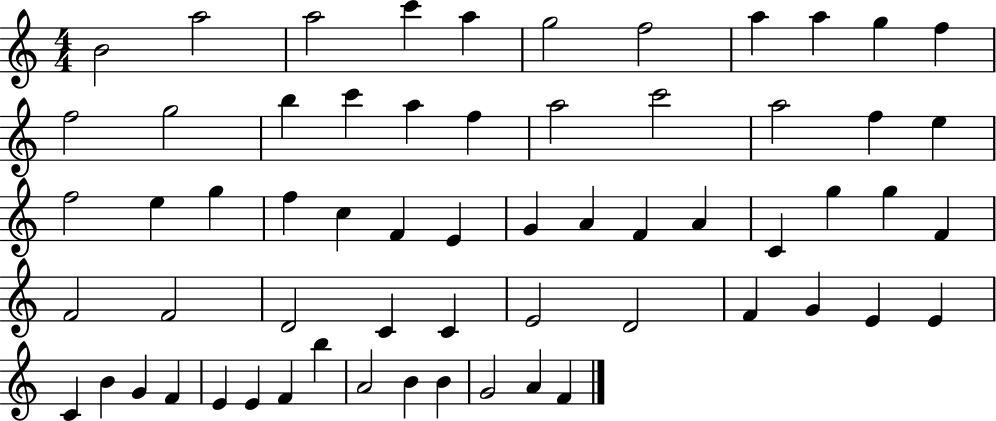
B4/h A5/h A5/h C6/q A5/q G5/h F5/h A5/q A5/q G5/q F5/q F5/h G5/h B5/q C6/q A5/q F5/q A5/h C6/h A5/h F5/q E5/q F5/h E5/q G5/q F5/q C5/q F4/q E4/q G4/q A4/q F4/q A4/q C4/q G5/q G5/q F4/q F4/h F4/h D4/h C4/q C4/q E4/h D4/h F4/q G4/q E4/q E4/q C4/q B4/q G4/q F4/q E4/q E4/q F4/q B5/q A4/h B4/q B4/q G4/h A4/q F4/q